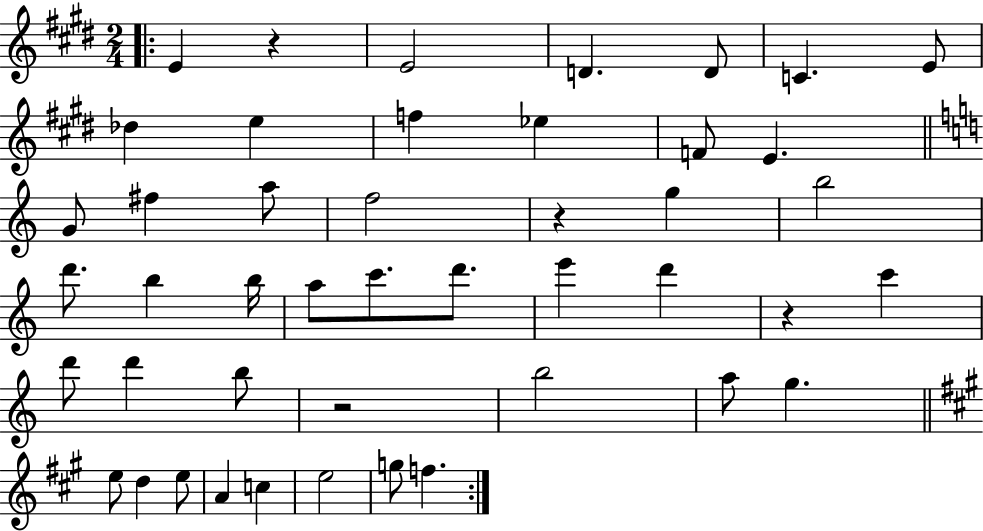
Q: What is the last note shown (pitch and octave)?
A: F5